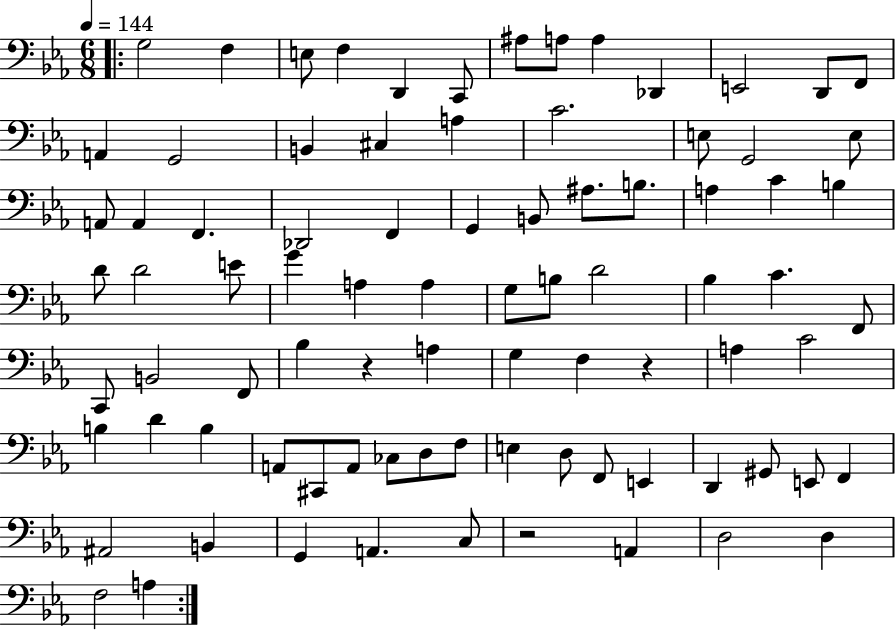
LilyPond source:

{
  \clef bass
  \numericTimeSignature
  \time 6/8
  \key ees \major
  \tempo 4 = 144
  \repeat volta 2 { \bar ".|:" g2 f4 | e8 f4 d,4 c,8 | ais8 a8 a4 des,4 | e,2 d,8 f,8 | \break a,4 g,2 | b,4 cis4 a4 | c'2. | e8 g,2 e8 | \break a,8 a,4 f,4. | des,2 f,4 | g,4 b,8 ais8. b8. | a4 c'4 b4 | \break d'8 d'2 e'8 | g'4 a4 a4 | g8 b8 d'2 | bes4 c'4. f,8 | \break c,8 b,2 f,8 | bes4 r4 a4 | g4 f4 r4 | a4 c'2 | \break b4 d'4 b4 | a,8 cis,8 a,8 ces8 d8 f8 | e4 d8 f,8 e,4 | d,4 gis,8 e,8 f,4 | \break ais,2 b,4 | g,4 a,4. c8 | r2 a,4 | d2 d4 | \break f2 a4 | }
}